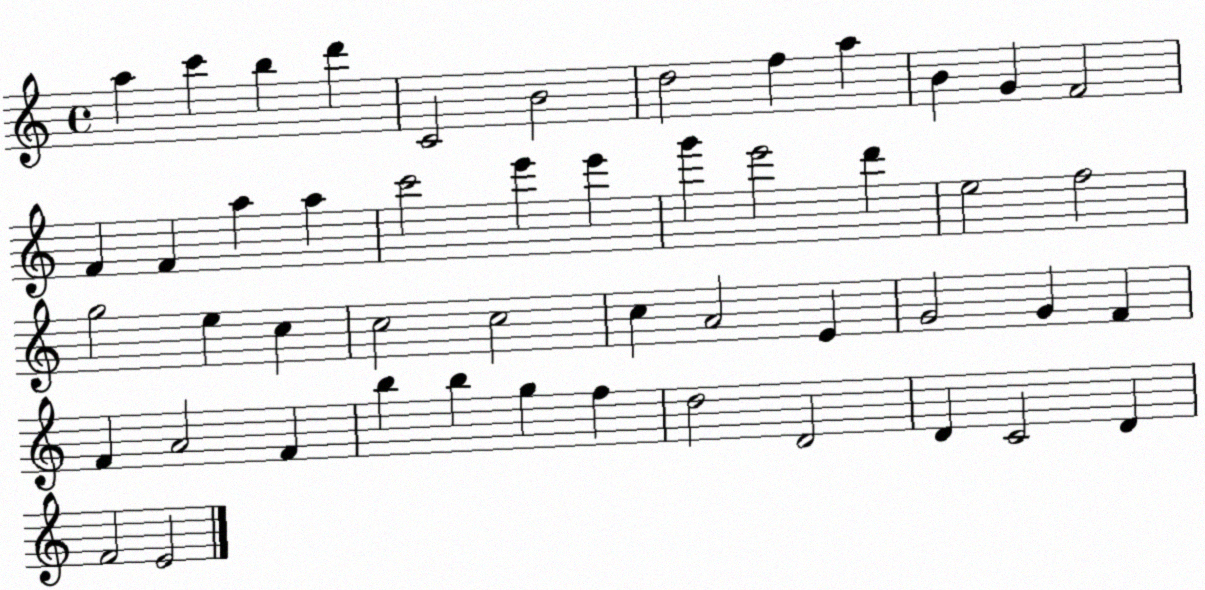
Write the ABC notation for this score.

X:1
T:
M:C
L:1/8
K:C
a2 c'2 b2 d'2 | C4 B4 | d4 f2 a2 | B2 G2 F4 |
F2 F2 a2 a2 | c'4 e'2 e'2 | g'2 e'4 d'2 | e4 f4 |
g4 e2 c2 | c4 c4 | c2 A4 E2 | G4 G2 F2 |
F2 A4 F2 | b2 b2 g2 f2 | d4 D4 | D2 C4 D2 |
F4 E4 |]